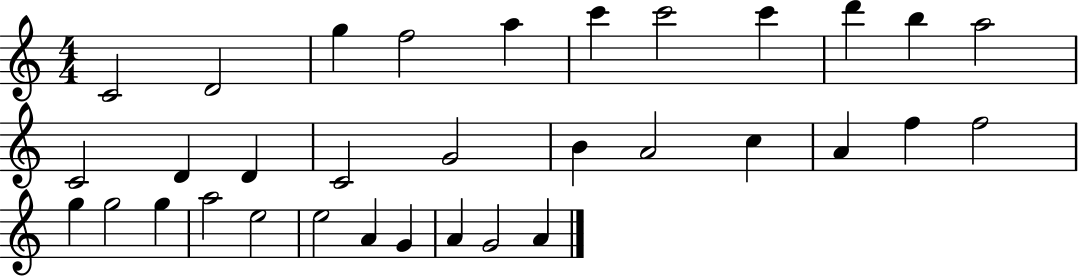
X:1
T:
M:4/4
L:1/8
K:C
C4 D4 | g2 f4 a2 | c'2 c'4 c'2 | d'2 b2 a4 |
C4 D2 D2 | C4 G4 | B2 A4 c2 | A2 f2 f4 |
g2 g4 g2 | a4 e4 | e4 A2 G2 | A2 G4 A2 |]